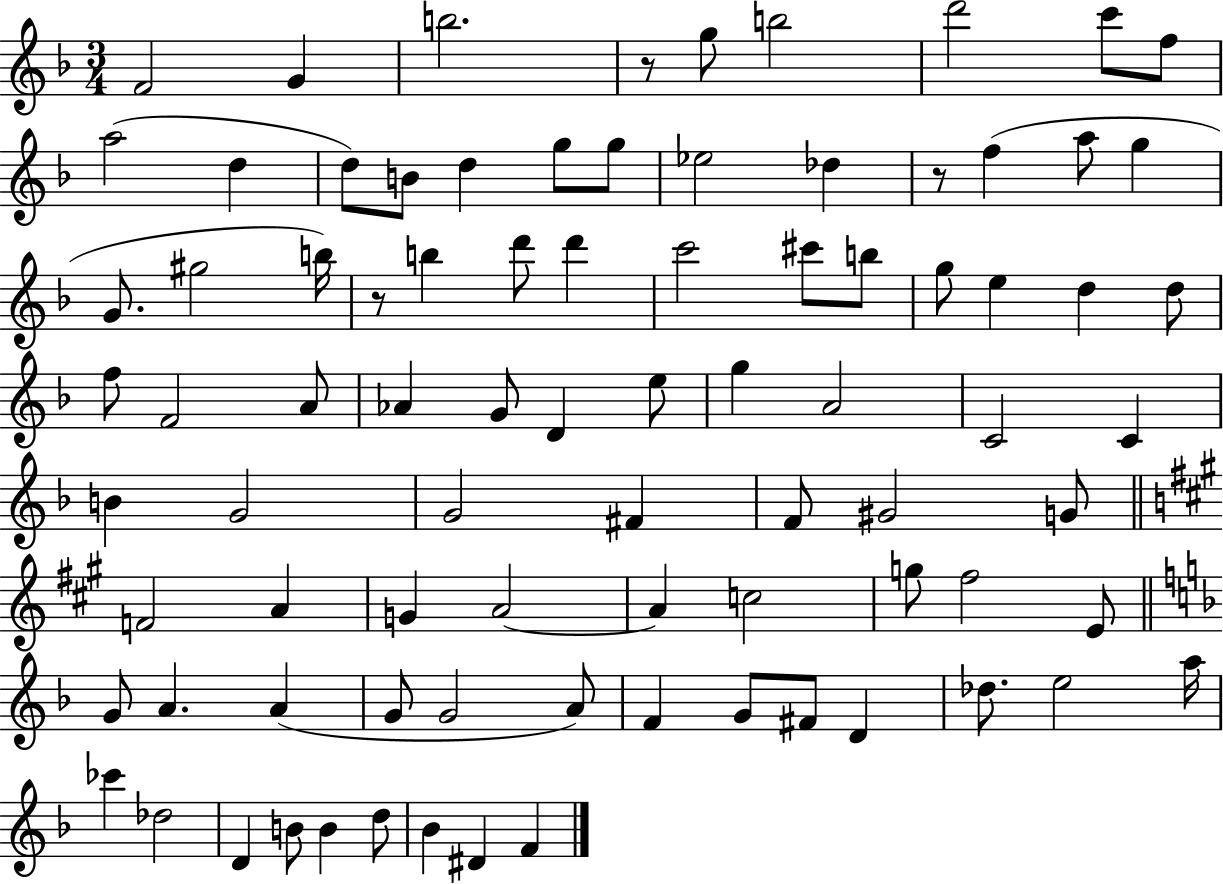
{
  \clef treble
  \numericTimeSignature
  \time 3/4
  \key f \major
  f'2 g'4 | b''2. | r8 g''8 b''2 | d'''2 c'''8 f''8 | \break a''2( d''4 | d''8) b'8 d''4 g''8 g''8 | ees''2 des''4 | r8 f''4( a''8 g''4 | \break g'8. gis''2 b''16) | r8 b''4 d'''8 d'''4 | c'''2 cis'''8 b''8 | g''8 e''4 d''4 d''8 | \break f''8 f'2 a'8 | aes'4 g'8 d'4 e''8 | g''4 a'2 | c'2 c'4 | \break b'4 g'2 | g'2 fis'4 | f'8 gis'2 g'8 | \bar "||" \break \key a \major f'2 a'4 | g'4 a'2~ | a'4 c''2 | g''8 fis''2 e'8 | \break \bar "||" \break \key d \minor g'8 a'4. a'4( | g'8 g'2 a'8) | f'4 g'8 fis'8 d'4 | des''8. e''2 a''16 | \break ces'''4 des''2 | d'4 b'8 b'4 d''8 | bes'4 dis'4 f'4 | \bar "|."
}